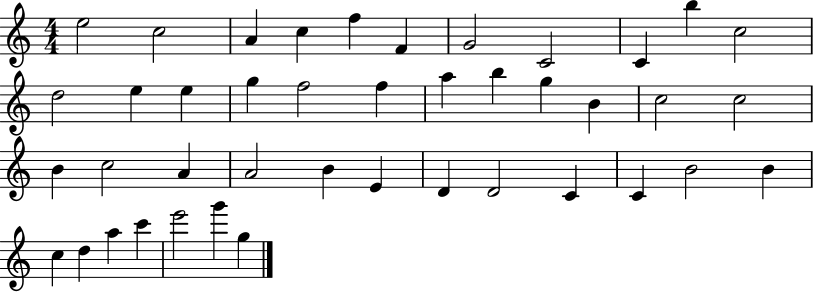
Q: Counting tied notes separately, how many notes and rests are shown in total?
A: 42